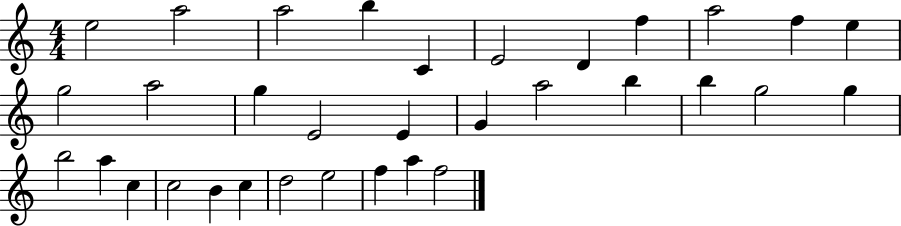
E5/h A5/h A5/h B5/q C4/q E4/h D4/q F5/q A5/h F5/q E5/q G5/h A5/h G5/q E4/h E4/q G4/q A5/h B5/q B5/q G5/h G5/q B5/h A5/q C5/q C5/h B4/q C5/q D5/h E5/h F5/q A5/q F5/h